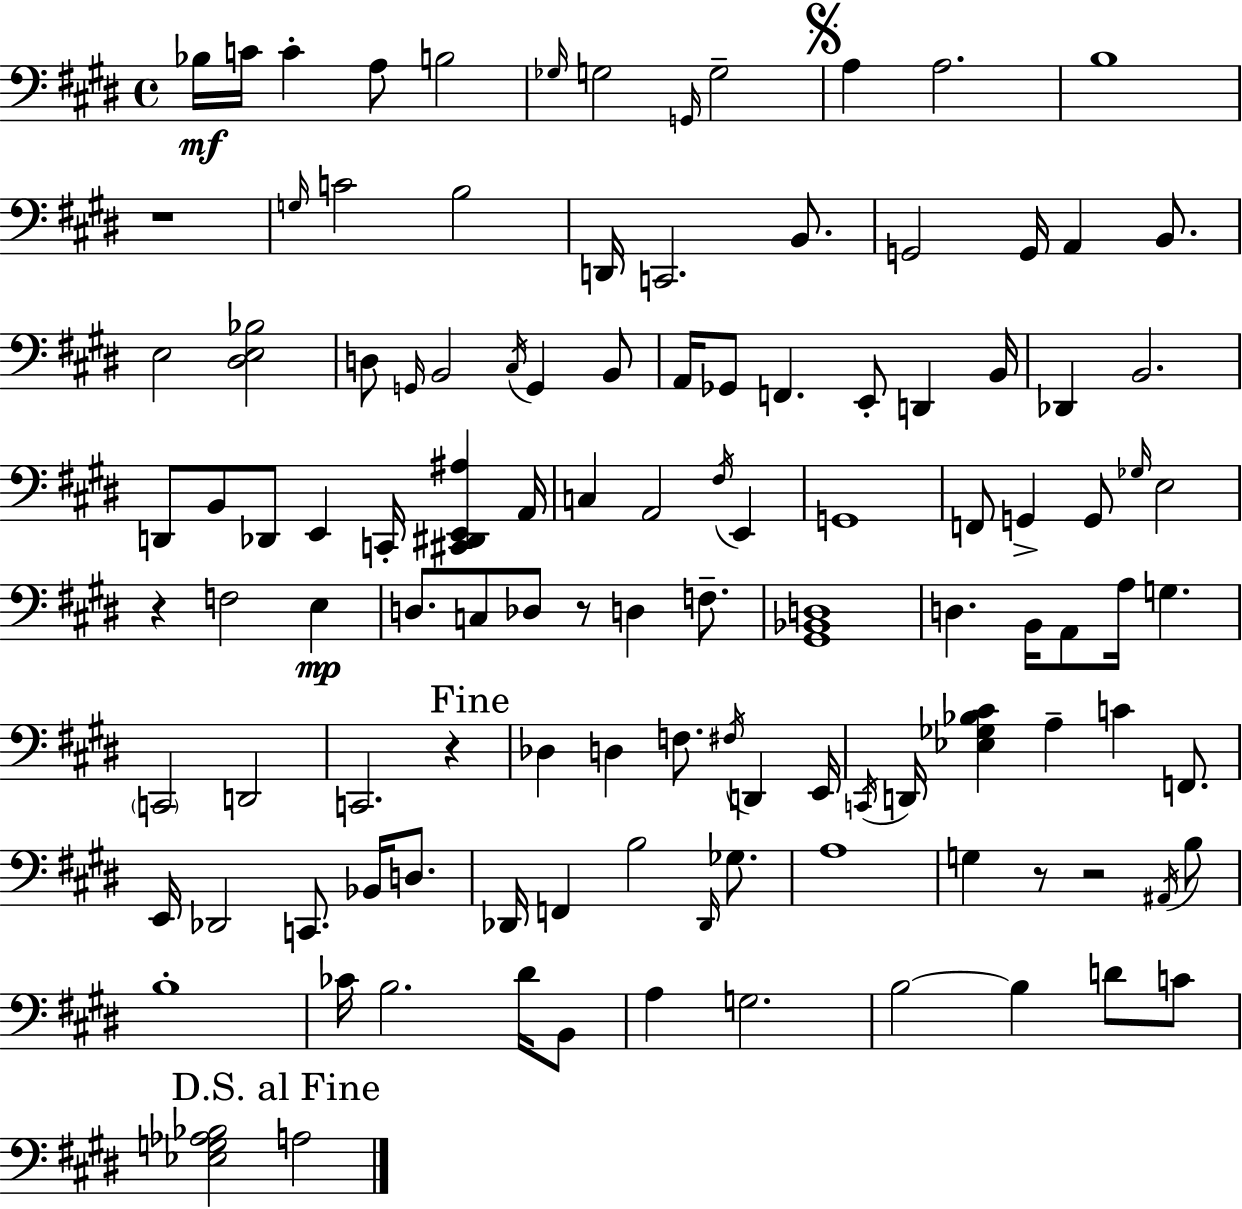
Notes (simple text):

Bb3/s C4/s C4/q A3/e B3/h {Gb3/s} G3/h {G2/s} G3/h A3/q A3/h. B3/w R/w {G3/s} C4/h B3/h D2/s C2/h. B2/e. G2/h G2/s A2/q B2/e. E3/h [D#3,E3,Bb3]/h D3/e {G2/s} B2/h {C#3/s} G2/q B2/e A2/s Gb2/e F2/q. E2/e D2/q B2/s Db2/q B2/h. D2/e B2/e Db2/e E2/q C2/s [C#2,D#2,E2,A#3]/q A2/s C3/q A2/h {F#3/s} E2/q G2/w F2/e G2/q G2/e {Gb3/s} E3/h R/q F3/h E3/q D3/e. C3/e Db3/e R/e D3/q F3/e. [G#2,Bb2,D3]/w D3/q. B2/s A2/e A3/s G3/q. C2/h D2/h C2/h. R/q Db3/q D3/q F3/e. {F#3/s} D2/q E2/s {C2/s} D2/s [Eb3,Gb3,Bb3,C#4]/q A3/q C4/q F2/e. E2/s Db2/h C2/e. Bb2/s D3/e. Db2/s F2/q B3/h {Db2/s} Gb3/e. A3/w G3/q R/e R/h {A#2/s} B3/e B3/w Cb4/s B3/h. D#4/s B2/e A3/q G3/h. B3/h B3/q D4/e C4/e [Eb3,G3,Ab3,Bb3]/h A3/h